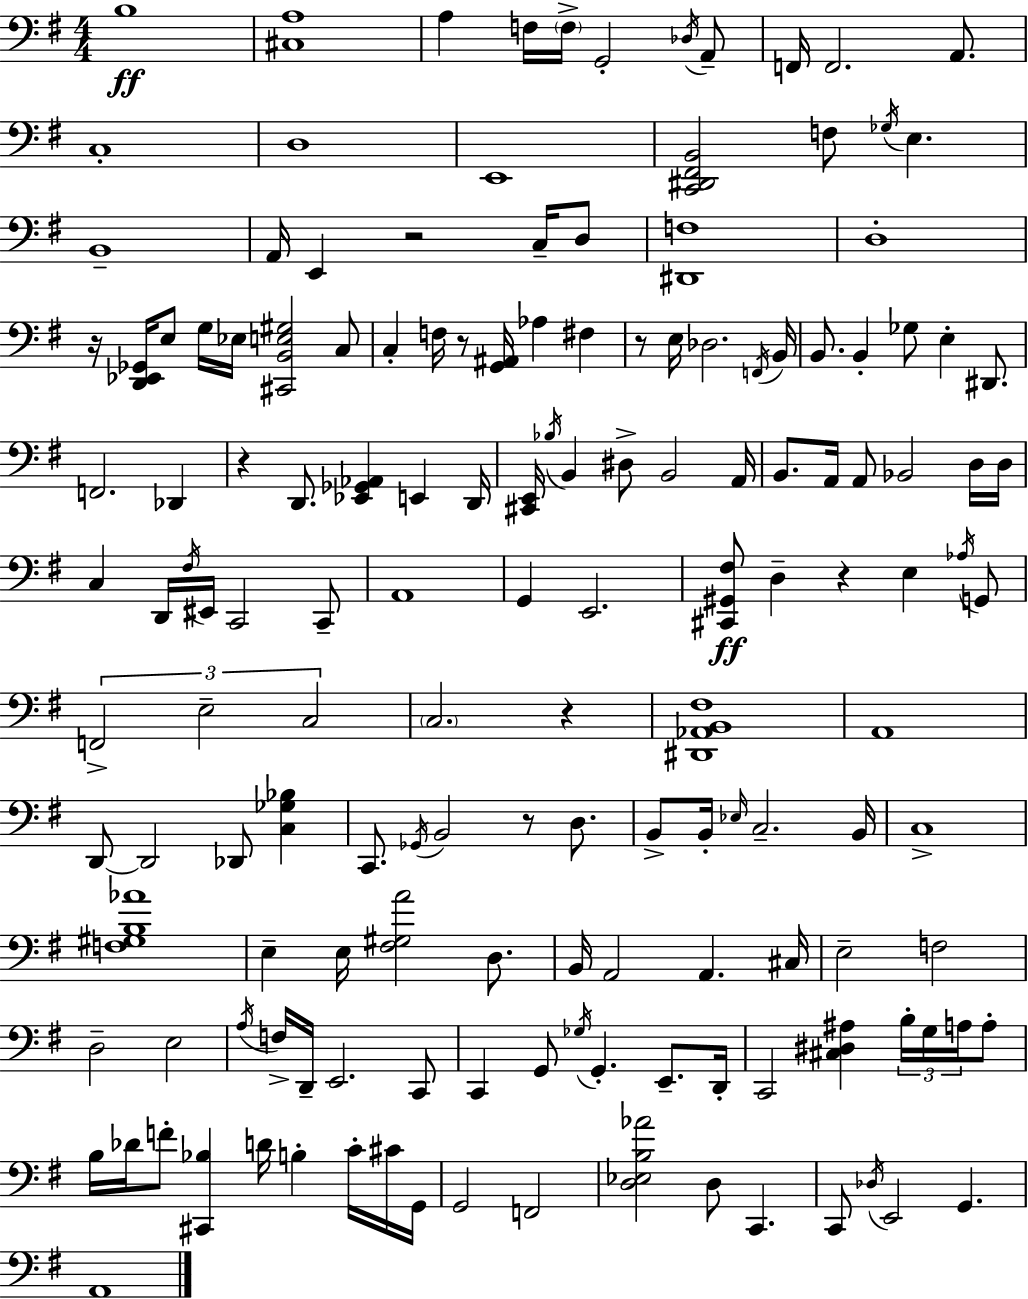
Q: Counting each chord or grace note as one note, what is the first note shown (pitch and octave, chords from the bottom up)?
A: B3